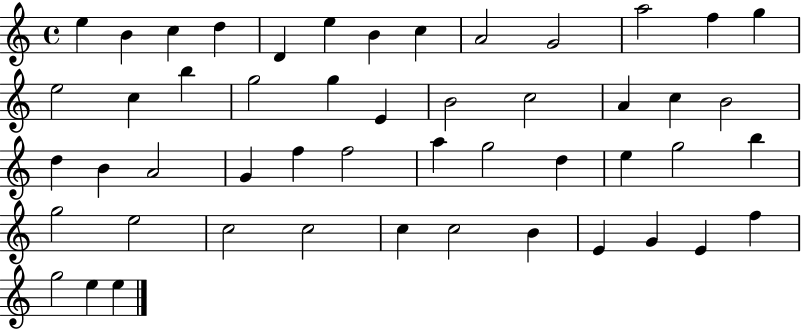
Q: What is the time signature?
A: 4/4